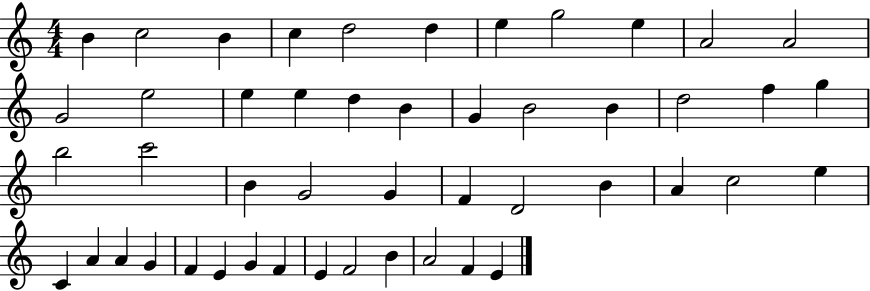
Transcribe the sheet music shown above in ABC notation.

X:1
T:
M:4/4
L:1/8
K:C
B2 c4 B2 | c2 d4 d2 | e2 g4 e2 | A4 A4 |
G4 e4 | e2 e2 d2 B2 | G2 B4 B2 | d4 f2 g2 |
b4 c'4 | B2 G4 G2 | F2 D4 B2 | A2 c4 e2 |
C2 A2 A2 G2 | F2 E2 G2 F2 | E2 F4 B2 | A4 F2 E2 |]